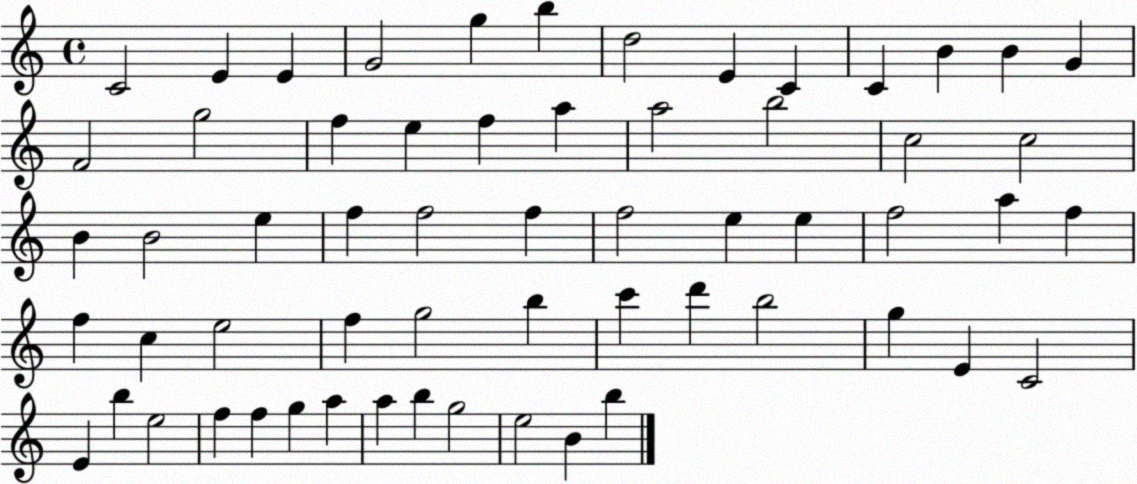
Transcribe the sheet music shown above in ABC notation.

X:1
T:
M:C
L:1/8
K:C
C4 E2 E2 | G4 g2 b2 | d4 E2 C2 | C2 B2 B2 G2 |
F4 g4 | f2 e2 f2 a2 | a4 b4 | c4 c4 |
B2 B4 e2 | f2 f4 f2 | f4 e2 e2 | f4 a2 f2 |
f2 c2 e4 | f2 g4 b2 | c'2 d'2 b4 | g2 E2 C4 |
E2 b2 e4 | f2 f2 g2 a2 | a2 b2 g4 | e4 B2 b2 |]